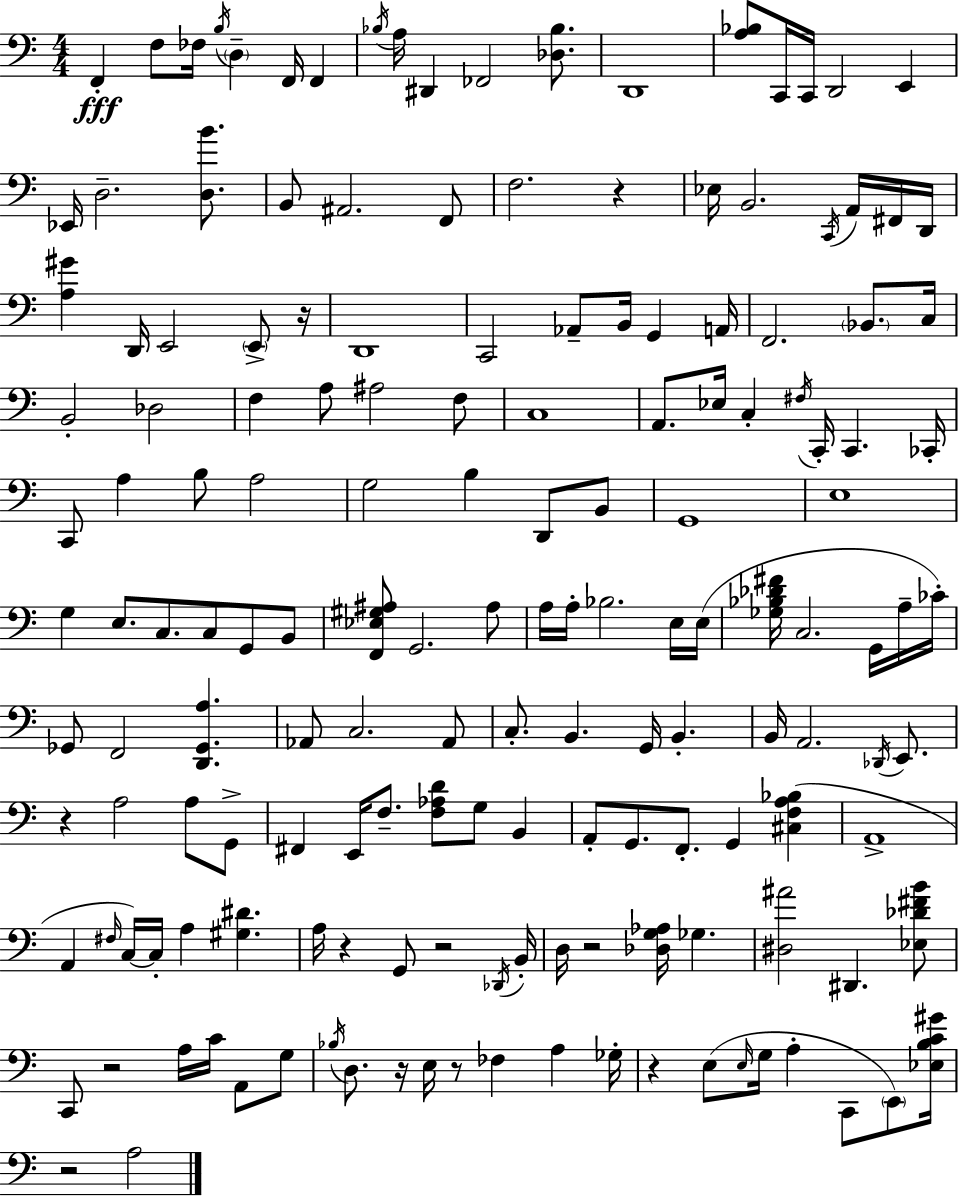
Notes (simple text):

F2/q F3/e Fb3/s {B3/s} D3/q F2/s F2/q {Bb3/s} A3/s D#2/q Fb2/h [Db3,Bb3]/e. D2/w [A3,Bb3]/e C2/s C2/s D2/h E2/q Eb2/s D3/h. [D3,B4]/e. B2/e A#2/h. F2/e F3/h. R/q Eb3/s B2/h. {C2/s} A2/s F#2/s D2/s [A3,G#4]/q D2/s E2/h E2/e R/s D2/w C2/h Ab2/e B2/s G2/q A2/s F2/h. Bb2/e. C3/s B2/h Db3/h F3/q A3/e A#3/h F3/e C3/w A2/e. Eb3/s C3/q {F#3/s} C2/s C2/q. Cb2/s C2/e A3/q B3/e A3/h G3/h B3/q D2/e B2/e G2/w E3/w G3/q E3/e. C3/e. C3/e G2/e B2/e [F2,Eb3,G#3,A#3]/e G2/h. A#3/e A3/s A3/s Bb3/h. E3/s E3/s [Gb3,Bb3,Db4,F#4]/s C3/h. G2/s A3/s Cb4/s Gb2/e F2/h [D2,Gb2,A3]/q. Ab2/e C3/h. Ab2/e C3/e. B2/q. G2/s B2/q. B2/s A2/h. {Db2/s} E2/e. R/q A3/h A3/e G2/e F#2/q E2/s F3/e. [F3,Ab3,D4]/e G3/e B2/q A2/e G2/e. F2/e. G2/q [C#3,F3,A3,Bb3]/q A2/w A2/q {F#3/s} C3/s C3/s A3/q [G#3,D#4]/q. A3/s R/q G2/e R/h {Db2/s} B2/s D3/s R/h [Db3,G3,Ab3]/s Gb3/q. [D#3,A#4]/h D#2/q. [Eb3,Db4,F#4,B4]/e C2/e R/h A3/s C4/s A2/e G3/e {Bb3/s} D3/e. R/s E3/s R/e Fb3/q A3/q Gb3/s R/q E3/e {E3/s} G3/s A3/q C2/e E2/e [Eb3,B3,C4,G#4]/s R/h A3/h